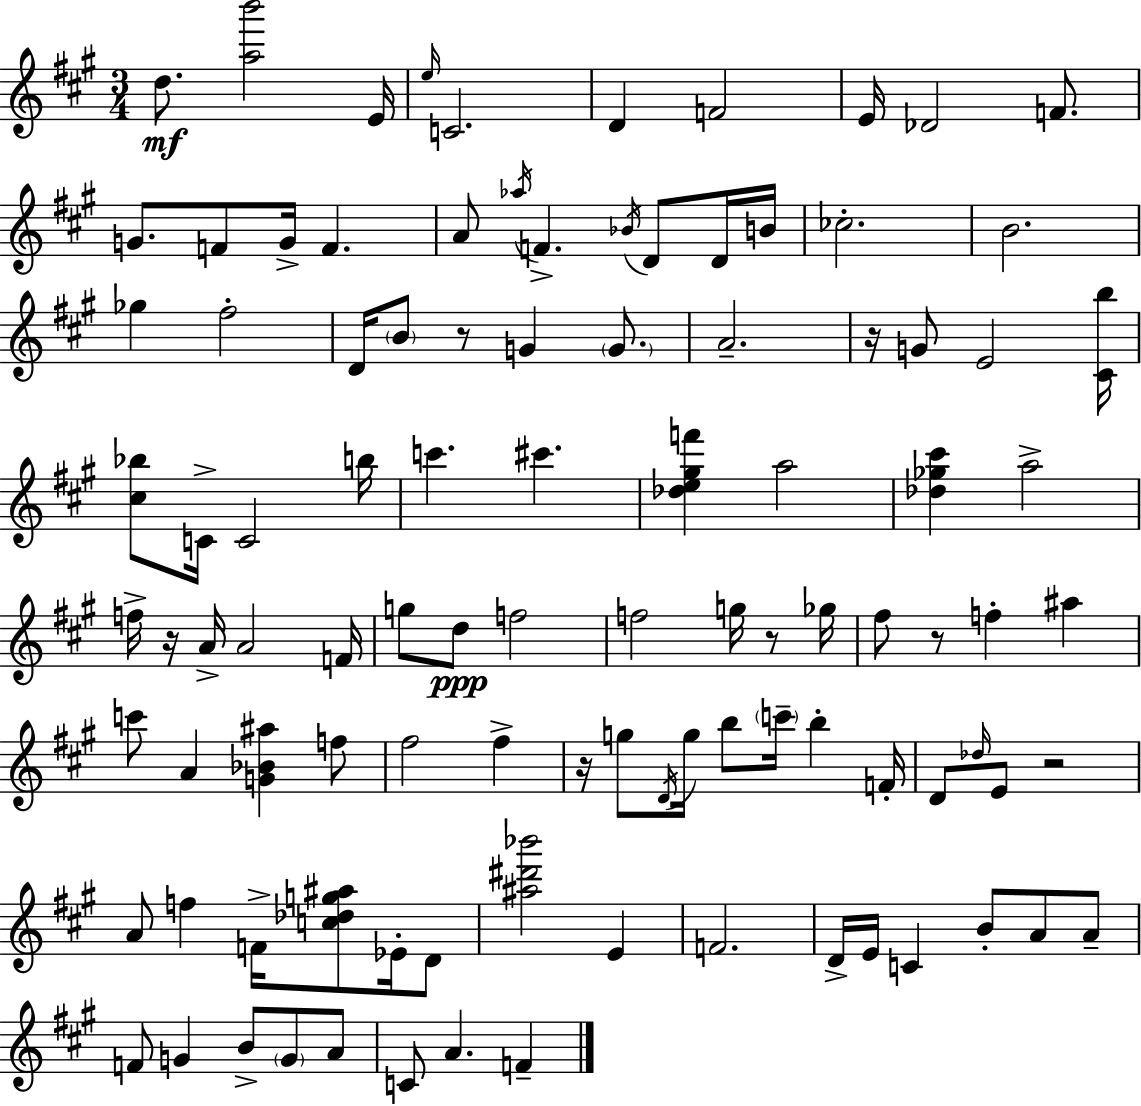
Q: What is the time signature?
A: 3/4